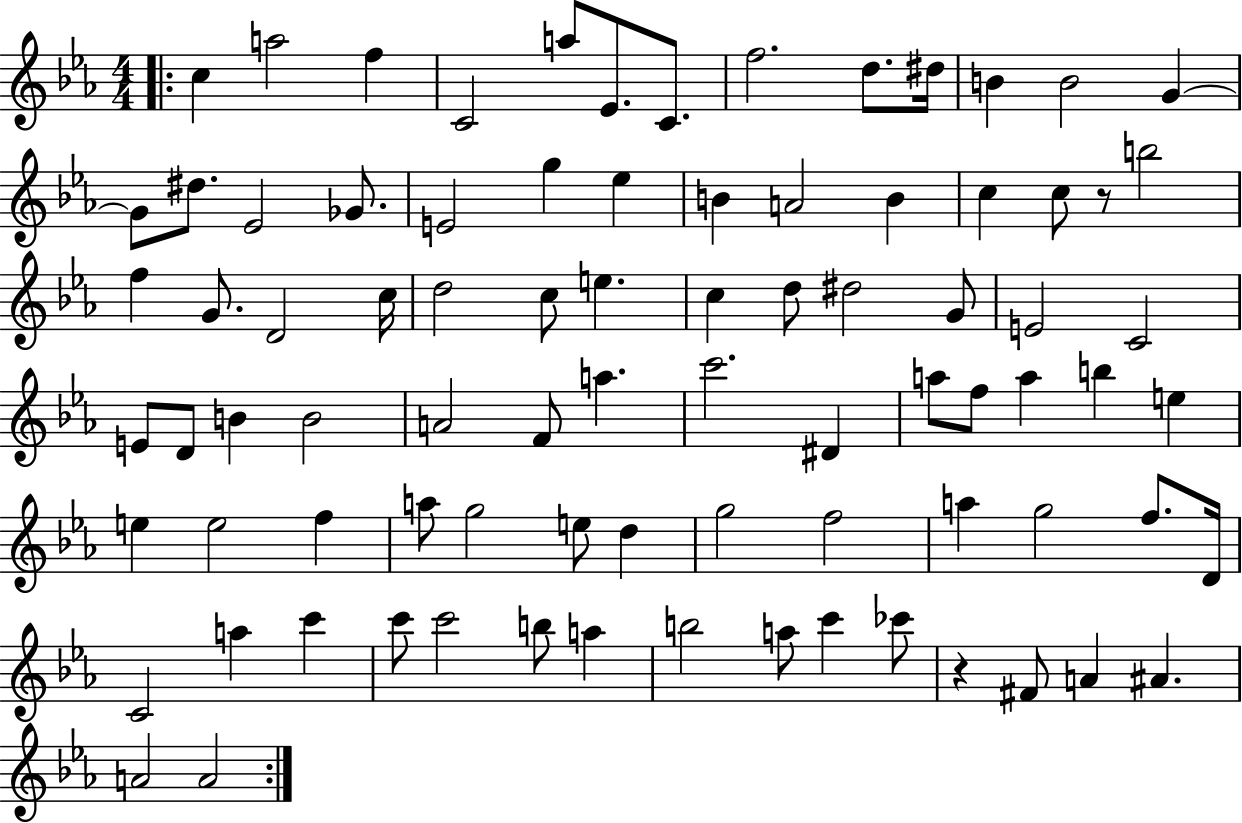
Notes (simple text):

C5/q A5/h F5/q C4/h A5/e Eb4/e. C4/e. F5/h. D5/e. D#5/s B4/q B4/h G4/q G4/e D#5/e. Eb4/h Gb4/e. E4/h G5/q Eb5/q B4/q A4/h B4/q C5/q C5/e R/e B5/h F5/q G4/e. D4/h C5/s D5/h C5/e E5/q. C5/q D5/e D#5/h G4/e E4/h C4/h E4/e D4/e B4/q B4/h A4/h F4/e A5/q. C6/h. D#4/q A5/e F5/e A5/q B5/q E5/q E5/q E5/h F5/q A5/e G5/h E5/e D5/q G5/h F5/h A5/q G5/h F5/e. D4/s C4/h A5/q C6/q C6/e C6/h B5/e A5/q B5/h A5/e C6/q Cb6/e R/q F#4/e A4/q A#4/q. A4/h A4/h